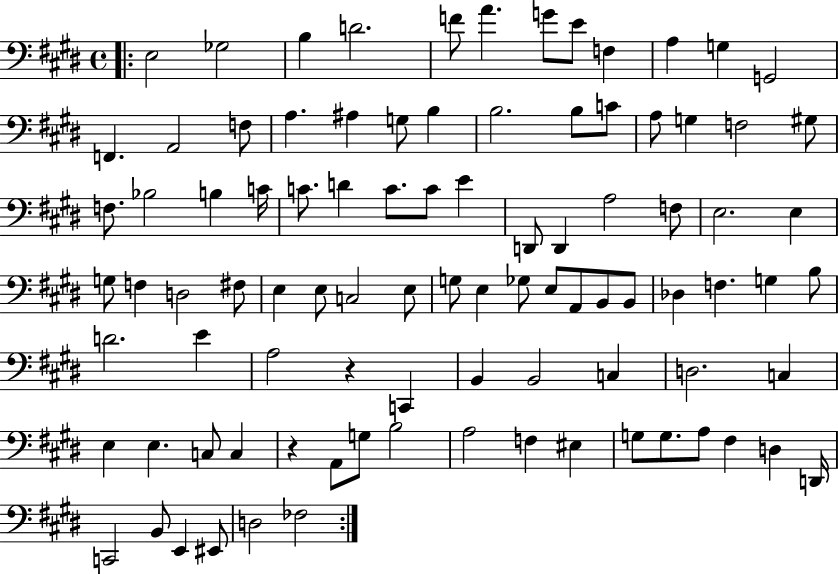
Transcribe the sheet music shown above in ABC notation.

X:1
T:
M:C
L:1/8
K:E clef=bass
|: E,4 _G,4 | B,2 =D6 | =F A3 =G E =F,2 | A,2 =G,2 =G,,4 |
=F,,3 A,,4 =F, | A,3 ^A,2 =G, B,2 | B,6 B, =C | A, =G,2 =F,4 ^G, |
=F,3/2 _B,4 =B,2 =C/2 | =C3/2 =D2 =C3/2 =C E2 | =D,, =D,,2 A,4 =F, | E,6 E,2 |
=G, =F,2 =D,4 ^F, | E,2 E, =C,4 E, | =G, E,2 _G, E, A,, B,, B,, | _D,2 =F,3 =G,2 B, |
=D6 E2 | A,4 z2 =C,,2 | B,,2 B,,4 =C,2 | =D,6 =C,2 |
E,2 E,3 =C, =C,2 | z2 A,, =G, B,4 | A,4 =F,2 ^E,2 | =G, =G,3/2 A, F,2 =D,2 =D,,/2 |
=C,,4 B,, E,,2 ^E,, | =D,4 _F,4 :|